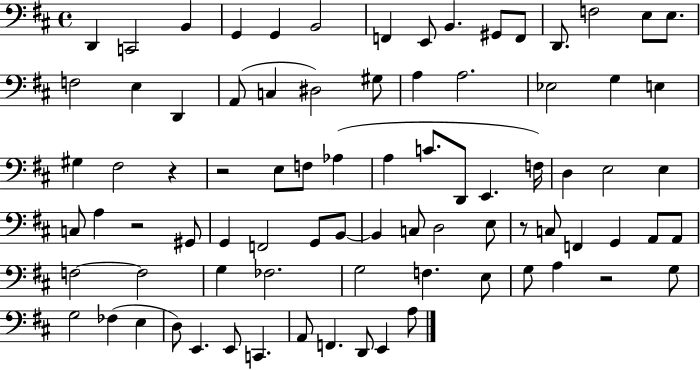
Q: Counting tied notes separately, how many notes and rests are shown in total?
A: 83